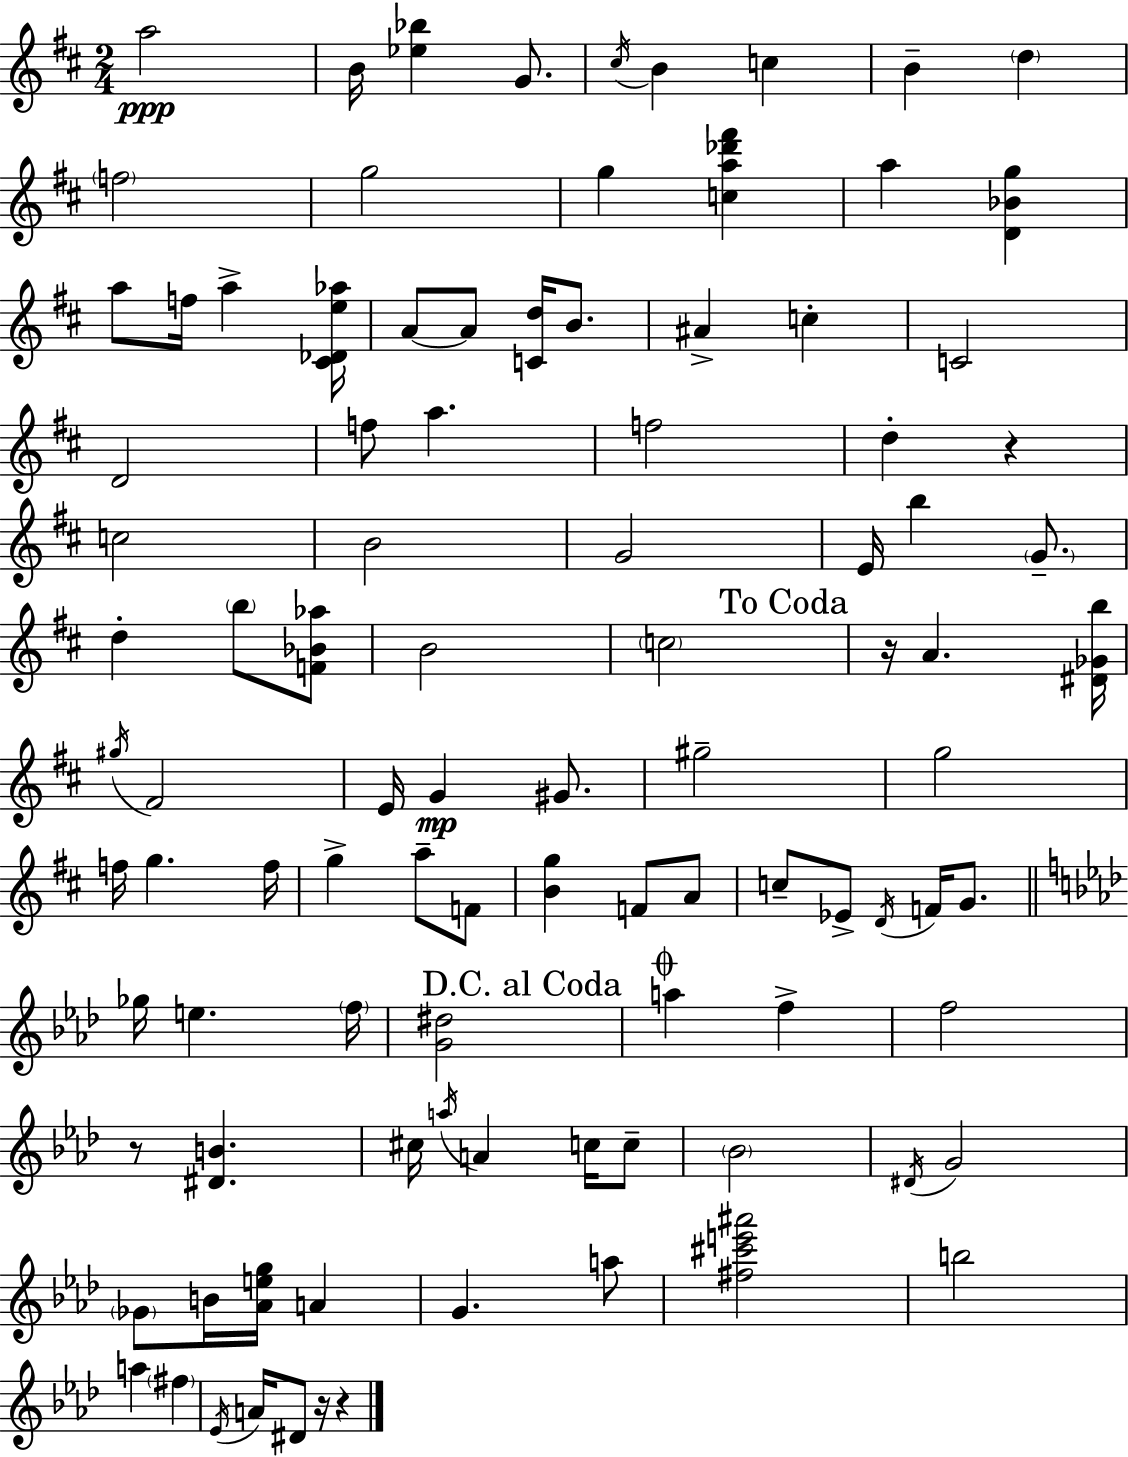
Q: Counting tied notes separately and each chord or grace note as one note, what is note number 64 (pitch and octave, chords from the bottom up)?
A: F4